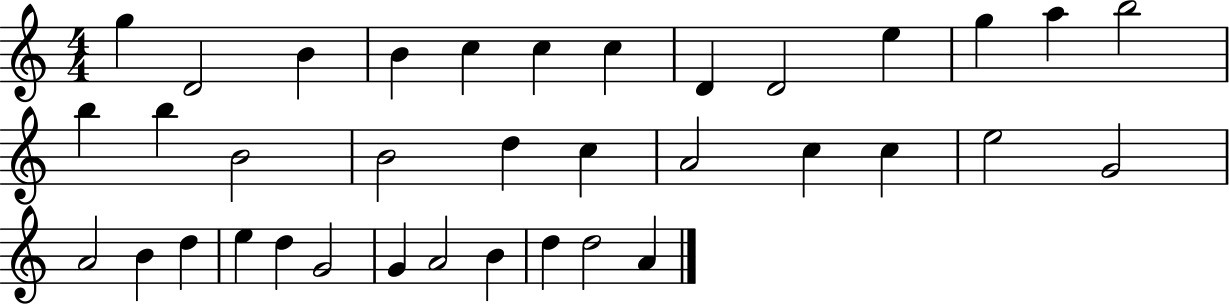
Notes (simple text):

G5/q D4/h B4/q B4/q C5/q C5/q C5/q D4/q D4/h E5/q G5/q A5/q B5/h B5/q B5/q B4/h B4/h D5/q C5/q A4/h C5/q C5/q E5/h G4/h A4/h B4/q D5/q E5/q D5/q G4/h G4/q A4/h B4/q D5/q D5/h A4/q